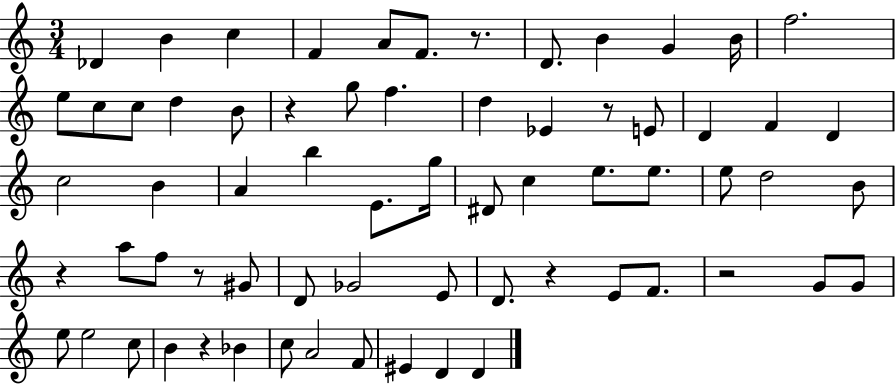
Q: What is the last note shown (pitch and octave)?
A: D4